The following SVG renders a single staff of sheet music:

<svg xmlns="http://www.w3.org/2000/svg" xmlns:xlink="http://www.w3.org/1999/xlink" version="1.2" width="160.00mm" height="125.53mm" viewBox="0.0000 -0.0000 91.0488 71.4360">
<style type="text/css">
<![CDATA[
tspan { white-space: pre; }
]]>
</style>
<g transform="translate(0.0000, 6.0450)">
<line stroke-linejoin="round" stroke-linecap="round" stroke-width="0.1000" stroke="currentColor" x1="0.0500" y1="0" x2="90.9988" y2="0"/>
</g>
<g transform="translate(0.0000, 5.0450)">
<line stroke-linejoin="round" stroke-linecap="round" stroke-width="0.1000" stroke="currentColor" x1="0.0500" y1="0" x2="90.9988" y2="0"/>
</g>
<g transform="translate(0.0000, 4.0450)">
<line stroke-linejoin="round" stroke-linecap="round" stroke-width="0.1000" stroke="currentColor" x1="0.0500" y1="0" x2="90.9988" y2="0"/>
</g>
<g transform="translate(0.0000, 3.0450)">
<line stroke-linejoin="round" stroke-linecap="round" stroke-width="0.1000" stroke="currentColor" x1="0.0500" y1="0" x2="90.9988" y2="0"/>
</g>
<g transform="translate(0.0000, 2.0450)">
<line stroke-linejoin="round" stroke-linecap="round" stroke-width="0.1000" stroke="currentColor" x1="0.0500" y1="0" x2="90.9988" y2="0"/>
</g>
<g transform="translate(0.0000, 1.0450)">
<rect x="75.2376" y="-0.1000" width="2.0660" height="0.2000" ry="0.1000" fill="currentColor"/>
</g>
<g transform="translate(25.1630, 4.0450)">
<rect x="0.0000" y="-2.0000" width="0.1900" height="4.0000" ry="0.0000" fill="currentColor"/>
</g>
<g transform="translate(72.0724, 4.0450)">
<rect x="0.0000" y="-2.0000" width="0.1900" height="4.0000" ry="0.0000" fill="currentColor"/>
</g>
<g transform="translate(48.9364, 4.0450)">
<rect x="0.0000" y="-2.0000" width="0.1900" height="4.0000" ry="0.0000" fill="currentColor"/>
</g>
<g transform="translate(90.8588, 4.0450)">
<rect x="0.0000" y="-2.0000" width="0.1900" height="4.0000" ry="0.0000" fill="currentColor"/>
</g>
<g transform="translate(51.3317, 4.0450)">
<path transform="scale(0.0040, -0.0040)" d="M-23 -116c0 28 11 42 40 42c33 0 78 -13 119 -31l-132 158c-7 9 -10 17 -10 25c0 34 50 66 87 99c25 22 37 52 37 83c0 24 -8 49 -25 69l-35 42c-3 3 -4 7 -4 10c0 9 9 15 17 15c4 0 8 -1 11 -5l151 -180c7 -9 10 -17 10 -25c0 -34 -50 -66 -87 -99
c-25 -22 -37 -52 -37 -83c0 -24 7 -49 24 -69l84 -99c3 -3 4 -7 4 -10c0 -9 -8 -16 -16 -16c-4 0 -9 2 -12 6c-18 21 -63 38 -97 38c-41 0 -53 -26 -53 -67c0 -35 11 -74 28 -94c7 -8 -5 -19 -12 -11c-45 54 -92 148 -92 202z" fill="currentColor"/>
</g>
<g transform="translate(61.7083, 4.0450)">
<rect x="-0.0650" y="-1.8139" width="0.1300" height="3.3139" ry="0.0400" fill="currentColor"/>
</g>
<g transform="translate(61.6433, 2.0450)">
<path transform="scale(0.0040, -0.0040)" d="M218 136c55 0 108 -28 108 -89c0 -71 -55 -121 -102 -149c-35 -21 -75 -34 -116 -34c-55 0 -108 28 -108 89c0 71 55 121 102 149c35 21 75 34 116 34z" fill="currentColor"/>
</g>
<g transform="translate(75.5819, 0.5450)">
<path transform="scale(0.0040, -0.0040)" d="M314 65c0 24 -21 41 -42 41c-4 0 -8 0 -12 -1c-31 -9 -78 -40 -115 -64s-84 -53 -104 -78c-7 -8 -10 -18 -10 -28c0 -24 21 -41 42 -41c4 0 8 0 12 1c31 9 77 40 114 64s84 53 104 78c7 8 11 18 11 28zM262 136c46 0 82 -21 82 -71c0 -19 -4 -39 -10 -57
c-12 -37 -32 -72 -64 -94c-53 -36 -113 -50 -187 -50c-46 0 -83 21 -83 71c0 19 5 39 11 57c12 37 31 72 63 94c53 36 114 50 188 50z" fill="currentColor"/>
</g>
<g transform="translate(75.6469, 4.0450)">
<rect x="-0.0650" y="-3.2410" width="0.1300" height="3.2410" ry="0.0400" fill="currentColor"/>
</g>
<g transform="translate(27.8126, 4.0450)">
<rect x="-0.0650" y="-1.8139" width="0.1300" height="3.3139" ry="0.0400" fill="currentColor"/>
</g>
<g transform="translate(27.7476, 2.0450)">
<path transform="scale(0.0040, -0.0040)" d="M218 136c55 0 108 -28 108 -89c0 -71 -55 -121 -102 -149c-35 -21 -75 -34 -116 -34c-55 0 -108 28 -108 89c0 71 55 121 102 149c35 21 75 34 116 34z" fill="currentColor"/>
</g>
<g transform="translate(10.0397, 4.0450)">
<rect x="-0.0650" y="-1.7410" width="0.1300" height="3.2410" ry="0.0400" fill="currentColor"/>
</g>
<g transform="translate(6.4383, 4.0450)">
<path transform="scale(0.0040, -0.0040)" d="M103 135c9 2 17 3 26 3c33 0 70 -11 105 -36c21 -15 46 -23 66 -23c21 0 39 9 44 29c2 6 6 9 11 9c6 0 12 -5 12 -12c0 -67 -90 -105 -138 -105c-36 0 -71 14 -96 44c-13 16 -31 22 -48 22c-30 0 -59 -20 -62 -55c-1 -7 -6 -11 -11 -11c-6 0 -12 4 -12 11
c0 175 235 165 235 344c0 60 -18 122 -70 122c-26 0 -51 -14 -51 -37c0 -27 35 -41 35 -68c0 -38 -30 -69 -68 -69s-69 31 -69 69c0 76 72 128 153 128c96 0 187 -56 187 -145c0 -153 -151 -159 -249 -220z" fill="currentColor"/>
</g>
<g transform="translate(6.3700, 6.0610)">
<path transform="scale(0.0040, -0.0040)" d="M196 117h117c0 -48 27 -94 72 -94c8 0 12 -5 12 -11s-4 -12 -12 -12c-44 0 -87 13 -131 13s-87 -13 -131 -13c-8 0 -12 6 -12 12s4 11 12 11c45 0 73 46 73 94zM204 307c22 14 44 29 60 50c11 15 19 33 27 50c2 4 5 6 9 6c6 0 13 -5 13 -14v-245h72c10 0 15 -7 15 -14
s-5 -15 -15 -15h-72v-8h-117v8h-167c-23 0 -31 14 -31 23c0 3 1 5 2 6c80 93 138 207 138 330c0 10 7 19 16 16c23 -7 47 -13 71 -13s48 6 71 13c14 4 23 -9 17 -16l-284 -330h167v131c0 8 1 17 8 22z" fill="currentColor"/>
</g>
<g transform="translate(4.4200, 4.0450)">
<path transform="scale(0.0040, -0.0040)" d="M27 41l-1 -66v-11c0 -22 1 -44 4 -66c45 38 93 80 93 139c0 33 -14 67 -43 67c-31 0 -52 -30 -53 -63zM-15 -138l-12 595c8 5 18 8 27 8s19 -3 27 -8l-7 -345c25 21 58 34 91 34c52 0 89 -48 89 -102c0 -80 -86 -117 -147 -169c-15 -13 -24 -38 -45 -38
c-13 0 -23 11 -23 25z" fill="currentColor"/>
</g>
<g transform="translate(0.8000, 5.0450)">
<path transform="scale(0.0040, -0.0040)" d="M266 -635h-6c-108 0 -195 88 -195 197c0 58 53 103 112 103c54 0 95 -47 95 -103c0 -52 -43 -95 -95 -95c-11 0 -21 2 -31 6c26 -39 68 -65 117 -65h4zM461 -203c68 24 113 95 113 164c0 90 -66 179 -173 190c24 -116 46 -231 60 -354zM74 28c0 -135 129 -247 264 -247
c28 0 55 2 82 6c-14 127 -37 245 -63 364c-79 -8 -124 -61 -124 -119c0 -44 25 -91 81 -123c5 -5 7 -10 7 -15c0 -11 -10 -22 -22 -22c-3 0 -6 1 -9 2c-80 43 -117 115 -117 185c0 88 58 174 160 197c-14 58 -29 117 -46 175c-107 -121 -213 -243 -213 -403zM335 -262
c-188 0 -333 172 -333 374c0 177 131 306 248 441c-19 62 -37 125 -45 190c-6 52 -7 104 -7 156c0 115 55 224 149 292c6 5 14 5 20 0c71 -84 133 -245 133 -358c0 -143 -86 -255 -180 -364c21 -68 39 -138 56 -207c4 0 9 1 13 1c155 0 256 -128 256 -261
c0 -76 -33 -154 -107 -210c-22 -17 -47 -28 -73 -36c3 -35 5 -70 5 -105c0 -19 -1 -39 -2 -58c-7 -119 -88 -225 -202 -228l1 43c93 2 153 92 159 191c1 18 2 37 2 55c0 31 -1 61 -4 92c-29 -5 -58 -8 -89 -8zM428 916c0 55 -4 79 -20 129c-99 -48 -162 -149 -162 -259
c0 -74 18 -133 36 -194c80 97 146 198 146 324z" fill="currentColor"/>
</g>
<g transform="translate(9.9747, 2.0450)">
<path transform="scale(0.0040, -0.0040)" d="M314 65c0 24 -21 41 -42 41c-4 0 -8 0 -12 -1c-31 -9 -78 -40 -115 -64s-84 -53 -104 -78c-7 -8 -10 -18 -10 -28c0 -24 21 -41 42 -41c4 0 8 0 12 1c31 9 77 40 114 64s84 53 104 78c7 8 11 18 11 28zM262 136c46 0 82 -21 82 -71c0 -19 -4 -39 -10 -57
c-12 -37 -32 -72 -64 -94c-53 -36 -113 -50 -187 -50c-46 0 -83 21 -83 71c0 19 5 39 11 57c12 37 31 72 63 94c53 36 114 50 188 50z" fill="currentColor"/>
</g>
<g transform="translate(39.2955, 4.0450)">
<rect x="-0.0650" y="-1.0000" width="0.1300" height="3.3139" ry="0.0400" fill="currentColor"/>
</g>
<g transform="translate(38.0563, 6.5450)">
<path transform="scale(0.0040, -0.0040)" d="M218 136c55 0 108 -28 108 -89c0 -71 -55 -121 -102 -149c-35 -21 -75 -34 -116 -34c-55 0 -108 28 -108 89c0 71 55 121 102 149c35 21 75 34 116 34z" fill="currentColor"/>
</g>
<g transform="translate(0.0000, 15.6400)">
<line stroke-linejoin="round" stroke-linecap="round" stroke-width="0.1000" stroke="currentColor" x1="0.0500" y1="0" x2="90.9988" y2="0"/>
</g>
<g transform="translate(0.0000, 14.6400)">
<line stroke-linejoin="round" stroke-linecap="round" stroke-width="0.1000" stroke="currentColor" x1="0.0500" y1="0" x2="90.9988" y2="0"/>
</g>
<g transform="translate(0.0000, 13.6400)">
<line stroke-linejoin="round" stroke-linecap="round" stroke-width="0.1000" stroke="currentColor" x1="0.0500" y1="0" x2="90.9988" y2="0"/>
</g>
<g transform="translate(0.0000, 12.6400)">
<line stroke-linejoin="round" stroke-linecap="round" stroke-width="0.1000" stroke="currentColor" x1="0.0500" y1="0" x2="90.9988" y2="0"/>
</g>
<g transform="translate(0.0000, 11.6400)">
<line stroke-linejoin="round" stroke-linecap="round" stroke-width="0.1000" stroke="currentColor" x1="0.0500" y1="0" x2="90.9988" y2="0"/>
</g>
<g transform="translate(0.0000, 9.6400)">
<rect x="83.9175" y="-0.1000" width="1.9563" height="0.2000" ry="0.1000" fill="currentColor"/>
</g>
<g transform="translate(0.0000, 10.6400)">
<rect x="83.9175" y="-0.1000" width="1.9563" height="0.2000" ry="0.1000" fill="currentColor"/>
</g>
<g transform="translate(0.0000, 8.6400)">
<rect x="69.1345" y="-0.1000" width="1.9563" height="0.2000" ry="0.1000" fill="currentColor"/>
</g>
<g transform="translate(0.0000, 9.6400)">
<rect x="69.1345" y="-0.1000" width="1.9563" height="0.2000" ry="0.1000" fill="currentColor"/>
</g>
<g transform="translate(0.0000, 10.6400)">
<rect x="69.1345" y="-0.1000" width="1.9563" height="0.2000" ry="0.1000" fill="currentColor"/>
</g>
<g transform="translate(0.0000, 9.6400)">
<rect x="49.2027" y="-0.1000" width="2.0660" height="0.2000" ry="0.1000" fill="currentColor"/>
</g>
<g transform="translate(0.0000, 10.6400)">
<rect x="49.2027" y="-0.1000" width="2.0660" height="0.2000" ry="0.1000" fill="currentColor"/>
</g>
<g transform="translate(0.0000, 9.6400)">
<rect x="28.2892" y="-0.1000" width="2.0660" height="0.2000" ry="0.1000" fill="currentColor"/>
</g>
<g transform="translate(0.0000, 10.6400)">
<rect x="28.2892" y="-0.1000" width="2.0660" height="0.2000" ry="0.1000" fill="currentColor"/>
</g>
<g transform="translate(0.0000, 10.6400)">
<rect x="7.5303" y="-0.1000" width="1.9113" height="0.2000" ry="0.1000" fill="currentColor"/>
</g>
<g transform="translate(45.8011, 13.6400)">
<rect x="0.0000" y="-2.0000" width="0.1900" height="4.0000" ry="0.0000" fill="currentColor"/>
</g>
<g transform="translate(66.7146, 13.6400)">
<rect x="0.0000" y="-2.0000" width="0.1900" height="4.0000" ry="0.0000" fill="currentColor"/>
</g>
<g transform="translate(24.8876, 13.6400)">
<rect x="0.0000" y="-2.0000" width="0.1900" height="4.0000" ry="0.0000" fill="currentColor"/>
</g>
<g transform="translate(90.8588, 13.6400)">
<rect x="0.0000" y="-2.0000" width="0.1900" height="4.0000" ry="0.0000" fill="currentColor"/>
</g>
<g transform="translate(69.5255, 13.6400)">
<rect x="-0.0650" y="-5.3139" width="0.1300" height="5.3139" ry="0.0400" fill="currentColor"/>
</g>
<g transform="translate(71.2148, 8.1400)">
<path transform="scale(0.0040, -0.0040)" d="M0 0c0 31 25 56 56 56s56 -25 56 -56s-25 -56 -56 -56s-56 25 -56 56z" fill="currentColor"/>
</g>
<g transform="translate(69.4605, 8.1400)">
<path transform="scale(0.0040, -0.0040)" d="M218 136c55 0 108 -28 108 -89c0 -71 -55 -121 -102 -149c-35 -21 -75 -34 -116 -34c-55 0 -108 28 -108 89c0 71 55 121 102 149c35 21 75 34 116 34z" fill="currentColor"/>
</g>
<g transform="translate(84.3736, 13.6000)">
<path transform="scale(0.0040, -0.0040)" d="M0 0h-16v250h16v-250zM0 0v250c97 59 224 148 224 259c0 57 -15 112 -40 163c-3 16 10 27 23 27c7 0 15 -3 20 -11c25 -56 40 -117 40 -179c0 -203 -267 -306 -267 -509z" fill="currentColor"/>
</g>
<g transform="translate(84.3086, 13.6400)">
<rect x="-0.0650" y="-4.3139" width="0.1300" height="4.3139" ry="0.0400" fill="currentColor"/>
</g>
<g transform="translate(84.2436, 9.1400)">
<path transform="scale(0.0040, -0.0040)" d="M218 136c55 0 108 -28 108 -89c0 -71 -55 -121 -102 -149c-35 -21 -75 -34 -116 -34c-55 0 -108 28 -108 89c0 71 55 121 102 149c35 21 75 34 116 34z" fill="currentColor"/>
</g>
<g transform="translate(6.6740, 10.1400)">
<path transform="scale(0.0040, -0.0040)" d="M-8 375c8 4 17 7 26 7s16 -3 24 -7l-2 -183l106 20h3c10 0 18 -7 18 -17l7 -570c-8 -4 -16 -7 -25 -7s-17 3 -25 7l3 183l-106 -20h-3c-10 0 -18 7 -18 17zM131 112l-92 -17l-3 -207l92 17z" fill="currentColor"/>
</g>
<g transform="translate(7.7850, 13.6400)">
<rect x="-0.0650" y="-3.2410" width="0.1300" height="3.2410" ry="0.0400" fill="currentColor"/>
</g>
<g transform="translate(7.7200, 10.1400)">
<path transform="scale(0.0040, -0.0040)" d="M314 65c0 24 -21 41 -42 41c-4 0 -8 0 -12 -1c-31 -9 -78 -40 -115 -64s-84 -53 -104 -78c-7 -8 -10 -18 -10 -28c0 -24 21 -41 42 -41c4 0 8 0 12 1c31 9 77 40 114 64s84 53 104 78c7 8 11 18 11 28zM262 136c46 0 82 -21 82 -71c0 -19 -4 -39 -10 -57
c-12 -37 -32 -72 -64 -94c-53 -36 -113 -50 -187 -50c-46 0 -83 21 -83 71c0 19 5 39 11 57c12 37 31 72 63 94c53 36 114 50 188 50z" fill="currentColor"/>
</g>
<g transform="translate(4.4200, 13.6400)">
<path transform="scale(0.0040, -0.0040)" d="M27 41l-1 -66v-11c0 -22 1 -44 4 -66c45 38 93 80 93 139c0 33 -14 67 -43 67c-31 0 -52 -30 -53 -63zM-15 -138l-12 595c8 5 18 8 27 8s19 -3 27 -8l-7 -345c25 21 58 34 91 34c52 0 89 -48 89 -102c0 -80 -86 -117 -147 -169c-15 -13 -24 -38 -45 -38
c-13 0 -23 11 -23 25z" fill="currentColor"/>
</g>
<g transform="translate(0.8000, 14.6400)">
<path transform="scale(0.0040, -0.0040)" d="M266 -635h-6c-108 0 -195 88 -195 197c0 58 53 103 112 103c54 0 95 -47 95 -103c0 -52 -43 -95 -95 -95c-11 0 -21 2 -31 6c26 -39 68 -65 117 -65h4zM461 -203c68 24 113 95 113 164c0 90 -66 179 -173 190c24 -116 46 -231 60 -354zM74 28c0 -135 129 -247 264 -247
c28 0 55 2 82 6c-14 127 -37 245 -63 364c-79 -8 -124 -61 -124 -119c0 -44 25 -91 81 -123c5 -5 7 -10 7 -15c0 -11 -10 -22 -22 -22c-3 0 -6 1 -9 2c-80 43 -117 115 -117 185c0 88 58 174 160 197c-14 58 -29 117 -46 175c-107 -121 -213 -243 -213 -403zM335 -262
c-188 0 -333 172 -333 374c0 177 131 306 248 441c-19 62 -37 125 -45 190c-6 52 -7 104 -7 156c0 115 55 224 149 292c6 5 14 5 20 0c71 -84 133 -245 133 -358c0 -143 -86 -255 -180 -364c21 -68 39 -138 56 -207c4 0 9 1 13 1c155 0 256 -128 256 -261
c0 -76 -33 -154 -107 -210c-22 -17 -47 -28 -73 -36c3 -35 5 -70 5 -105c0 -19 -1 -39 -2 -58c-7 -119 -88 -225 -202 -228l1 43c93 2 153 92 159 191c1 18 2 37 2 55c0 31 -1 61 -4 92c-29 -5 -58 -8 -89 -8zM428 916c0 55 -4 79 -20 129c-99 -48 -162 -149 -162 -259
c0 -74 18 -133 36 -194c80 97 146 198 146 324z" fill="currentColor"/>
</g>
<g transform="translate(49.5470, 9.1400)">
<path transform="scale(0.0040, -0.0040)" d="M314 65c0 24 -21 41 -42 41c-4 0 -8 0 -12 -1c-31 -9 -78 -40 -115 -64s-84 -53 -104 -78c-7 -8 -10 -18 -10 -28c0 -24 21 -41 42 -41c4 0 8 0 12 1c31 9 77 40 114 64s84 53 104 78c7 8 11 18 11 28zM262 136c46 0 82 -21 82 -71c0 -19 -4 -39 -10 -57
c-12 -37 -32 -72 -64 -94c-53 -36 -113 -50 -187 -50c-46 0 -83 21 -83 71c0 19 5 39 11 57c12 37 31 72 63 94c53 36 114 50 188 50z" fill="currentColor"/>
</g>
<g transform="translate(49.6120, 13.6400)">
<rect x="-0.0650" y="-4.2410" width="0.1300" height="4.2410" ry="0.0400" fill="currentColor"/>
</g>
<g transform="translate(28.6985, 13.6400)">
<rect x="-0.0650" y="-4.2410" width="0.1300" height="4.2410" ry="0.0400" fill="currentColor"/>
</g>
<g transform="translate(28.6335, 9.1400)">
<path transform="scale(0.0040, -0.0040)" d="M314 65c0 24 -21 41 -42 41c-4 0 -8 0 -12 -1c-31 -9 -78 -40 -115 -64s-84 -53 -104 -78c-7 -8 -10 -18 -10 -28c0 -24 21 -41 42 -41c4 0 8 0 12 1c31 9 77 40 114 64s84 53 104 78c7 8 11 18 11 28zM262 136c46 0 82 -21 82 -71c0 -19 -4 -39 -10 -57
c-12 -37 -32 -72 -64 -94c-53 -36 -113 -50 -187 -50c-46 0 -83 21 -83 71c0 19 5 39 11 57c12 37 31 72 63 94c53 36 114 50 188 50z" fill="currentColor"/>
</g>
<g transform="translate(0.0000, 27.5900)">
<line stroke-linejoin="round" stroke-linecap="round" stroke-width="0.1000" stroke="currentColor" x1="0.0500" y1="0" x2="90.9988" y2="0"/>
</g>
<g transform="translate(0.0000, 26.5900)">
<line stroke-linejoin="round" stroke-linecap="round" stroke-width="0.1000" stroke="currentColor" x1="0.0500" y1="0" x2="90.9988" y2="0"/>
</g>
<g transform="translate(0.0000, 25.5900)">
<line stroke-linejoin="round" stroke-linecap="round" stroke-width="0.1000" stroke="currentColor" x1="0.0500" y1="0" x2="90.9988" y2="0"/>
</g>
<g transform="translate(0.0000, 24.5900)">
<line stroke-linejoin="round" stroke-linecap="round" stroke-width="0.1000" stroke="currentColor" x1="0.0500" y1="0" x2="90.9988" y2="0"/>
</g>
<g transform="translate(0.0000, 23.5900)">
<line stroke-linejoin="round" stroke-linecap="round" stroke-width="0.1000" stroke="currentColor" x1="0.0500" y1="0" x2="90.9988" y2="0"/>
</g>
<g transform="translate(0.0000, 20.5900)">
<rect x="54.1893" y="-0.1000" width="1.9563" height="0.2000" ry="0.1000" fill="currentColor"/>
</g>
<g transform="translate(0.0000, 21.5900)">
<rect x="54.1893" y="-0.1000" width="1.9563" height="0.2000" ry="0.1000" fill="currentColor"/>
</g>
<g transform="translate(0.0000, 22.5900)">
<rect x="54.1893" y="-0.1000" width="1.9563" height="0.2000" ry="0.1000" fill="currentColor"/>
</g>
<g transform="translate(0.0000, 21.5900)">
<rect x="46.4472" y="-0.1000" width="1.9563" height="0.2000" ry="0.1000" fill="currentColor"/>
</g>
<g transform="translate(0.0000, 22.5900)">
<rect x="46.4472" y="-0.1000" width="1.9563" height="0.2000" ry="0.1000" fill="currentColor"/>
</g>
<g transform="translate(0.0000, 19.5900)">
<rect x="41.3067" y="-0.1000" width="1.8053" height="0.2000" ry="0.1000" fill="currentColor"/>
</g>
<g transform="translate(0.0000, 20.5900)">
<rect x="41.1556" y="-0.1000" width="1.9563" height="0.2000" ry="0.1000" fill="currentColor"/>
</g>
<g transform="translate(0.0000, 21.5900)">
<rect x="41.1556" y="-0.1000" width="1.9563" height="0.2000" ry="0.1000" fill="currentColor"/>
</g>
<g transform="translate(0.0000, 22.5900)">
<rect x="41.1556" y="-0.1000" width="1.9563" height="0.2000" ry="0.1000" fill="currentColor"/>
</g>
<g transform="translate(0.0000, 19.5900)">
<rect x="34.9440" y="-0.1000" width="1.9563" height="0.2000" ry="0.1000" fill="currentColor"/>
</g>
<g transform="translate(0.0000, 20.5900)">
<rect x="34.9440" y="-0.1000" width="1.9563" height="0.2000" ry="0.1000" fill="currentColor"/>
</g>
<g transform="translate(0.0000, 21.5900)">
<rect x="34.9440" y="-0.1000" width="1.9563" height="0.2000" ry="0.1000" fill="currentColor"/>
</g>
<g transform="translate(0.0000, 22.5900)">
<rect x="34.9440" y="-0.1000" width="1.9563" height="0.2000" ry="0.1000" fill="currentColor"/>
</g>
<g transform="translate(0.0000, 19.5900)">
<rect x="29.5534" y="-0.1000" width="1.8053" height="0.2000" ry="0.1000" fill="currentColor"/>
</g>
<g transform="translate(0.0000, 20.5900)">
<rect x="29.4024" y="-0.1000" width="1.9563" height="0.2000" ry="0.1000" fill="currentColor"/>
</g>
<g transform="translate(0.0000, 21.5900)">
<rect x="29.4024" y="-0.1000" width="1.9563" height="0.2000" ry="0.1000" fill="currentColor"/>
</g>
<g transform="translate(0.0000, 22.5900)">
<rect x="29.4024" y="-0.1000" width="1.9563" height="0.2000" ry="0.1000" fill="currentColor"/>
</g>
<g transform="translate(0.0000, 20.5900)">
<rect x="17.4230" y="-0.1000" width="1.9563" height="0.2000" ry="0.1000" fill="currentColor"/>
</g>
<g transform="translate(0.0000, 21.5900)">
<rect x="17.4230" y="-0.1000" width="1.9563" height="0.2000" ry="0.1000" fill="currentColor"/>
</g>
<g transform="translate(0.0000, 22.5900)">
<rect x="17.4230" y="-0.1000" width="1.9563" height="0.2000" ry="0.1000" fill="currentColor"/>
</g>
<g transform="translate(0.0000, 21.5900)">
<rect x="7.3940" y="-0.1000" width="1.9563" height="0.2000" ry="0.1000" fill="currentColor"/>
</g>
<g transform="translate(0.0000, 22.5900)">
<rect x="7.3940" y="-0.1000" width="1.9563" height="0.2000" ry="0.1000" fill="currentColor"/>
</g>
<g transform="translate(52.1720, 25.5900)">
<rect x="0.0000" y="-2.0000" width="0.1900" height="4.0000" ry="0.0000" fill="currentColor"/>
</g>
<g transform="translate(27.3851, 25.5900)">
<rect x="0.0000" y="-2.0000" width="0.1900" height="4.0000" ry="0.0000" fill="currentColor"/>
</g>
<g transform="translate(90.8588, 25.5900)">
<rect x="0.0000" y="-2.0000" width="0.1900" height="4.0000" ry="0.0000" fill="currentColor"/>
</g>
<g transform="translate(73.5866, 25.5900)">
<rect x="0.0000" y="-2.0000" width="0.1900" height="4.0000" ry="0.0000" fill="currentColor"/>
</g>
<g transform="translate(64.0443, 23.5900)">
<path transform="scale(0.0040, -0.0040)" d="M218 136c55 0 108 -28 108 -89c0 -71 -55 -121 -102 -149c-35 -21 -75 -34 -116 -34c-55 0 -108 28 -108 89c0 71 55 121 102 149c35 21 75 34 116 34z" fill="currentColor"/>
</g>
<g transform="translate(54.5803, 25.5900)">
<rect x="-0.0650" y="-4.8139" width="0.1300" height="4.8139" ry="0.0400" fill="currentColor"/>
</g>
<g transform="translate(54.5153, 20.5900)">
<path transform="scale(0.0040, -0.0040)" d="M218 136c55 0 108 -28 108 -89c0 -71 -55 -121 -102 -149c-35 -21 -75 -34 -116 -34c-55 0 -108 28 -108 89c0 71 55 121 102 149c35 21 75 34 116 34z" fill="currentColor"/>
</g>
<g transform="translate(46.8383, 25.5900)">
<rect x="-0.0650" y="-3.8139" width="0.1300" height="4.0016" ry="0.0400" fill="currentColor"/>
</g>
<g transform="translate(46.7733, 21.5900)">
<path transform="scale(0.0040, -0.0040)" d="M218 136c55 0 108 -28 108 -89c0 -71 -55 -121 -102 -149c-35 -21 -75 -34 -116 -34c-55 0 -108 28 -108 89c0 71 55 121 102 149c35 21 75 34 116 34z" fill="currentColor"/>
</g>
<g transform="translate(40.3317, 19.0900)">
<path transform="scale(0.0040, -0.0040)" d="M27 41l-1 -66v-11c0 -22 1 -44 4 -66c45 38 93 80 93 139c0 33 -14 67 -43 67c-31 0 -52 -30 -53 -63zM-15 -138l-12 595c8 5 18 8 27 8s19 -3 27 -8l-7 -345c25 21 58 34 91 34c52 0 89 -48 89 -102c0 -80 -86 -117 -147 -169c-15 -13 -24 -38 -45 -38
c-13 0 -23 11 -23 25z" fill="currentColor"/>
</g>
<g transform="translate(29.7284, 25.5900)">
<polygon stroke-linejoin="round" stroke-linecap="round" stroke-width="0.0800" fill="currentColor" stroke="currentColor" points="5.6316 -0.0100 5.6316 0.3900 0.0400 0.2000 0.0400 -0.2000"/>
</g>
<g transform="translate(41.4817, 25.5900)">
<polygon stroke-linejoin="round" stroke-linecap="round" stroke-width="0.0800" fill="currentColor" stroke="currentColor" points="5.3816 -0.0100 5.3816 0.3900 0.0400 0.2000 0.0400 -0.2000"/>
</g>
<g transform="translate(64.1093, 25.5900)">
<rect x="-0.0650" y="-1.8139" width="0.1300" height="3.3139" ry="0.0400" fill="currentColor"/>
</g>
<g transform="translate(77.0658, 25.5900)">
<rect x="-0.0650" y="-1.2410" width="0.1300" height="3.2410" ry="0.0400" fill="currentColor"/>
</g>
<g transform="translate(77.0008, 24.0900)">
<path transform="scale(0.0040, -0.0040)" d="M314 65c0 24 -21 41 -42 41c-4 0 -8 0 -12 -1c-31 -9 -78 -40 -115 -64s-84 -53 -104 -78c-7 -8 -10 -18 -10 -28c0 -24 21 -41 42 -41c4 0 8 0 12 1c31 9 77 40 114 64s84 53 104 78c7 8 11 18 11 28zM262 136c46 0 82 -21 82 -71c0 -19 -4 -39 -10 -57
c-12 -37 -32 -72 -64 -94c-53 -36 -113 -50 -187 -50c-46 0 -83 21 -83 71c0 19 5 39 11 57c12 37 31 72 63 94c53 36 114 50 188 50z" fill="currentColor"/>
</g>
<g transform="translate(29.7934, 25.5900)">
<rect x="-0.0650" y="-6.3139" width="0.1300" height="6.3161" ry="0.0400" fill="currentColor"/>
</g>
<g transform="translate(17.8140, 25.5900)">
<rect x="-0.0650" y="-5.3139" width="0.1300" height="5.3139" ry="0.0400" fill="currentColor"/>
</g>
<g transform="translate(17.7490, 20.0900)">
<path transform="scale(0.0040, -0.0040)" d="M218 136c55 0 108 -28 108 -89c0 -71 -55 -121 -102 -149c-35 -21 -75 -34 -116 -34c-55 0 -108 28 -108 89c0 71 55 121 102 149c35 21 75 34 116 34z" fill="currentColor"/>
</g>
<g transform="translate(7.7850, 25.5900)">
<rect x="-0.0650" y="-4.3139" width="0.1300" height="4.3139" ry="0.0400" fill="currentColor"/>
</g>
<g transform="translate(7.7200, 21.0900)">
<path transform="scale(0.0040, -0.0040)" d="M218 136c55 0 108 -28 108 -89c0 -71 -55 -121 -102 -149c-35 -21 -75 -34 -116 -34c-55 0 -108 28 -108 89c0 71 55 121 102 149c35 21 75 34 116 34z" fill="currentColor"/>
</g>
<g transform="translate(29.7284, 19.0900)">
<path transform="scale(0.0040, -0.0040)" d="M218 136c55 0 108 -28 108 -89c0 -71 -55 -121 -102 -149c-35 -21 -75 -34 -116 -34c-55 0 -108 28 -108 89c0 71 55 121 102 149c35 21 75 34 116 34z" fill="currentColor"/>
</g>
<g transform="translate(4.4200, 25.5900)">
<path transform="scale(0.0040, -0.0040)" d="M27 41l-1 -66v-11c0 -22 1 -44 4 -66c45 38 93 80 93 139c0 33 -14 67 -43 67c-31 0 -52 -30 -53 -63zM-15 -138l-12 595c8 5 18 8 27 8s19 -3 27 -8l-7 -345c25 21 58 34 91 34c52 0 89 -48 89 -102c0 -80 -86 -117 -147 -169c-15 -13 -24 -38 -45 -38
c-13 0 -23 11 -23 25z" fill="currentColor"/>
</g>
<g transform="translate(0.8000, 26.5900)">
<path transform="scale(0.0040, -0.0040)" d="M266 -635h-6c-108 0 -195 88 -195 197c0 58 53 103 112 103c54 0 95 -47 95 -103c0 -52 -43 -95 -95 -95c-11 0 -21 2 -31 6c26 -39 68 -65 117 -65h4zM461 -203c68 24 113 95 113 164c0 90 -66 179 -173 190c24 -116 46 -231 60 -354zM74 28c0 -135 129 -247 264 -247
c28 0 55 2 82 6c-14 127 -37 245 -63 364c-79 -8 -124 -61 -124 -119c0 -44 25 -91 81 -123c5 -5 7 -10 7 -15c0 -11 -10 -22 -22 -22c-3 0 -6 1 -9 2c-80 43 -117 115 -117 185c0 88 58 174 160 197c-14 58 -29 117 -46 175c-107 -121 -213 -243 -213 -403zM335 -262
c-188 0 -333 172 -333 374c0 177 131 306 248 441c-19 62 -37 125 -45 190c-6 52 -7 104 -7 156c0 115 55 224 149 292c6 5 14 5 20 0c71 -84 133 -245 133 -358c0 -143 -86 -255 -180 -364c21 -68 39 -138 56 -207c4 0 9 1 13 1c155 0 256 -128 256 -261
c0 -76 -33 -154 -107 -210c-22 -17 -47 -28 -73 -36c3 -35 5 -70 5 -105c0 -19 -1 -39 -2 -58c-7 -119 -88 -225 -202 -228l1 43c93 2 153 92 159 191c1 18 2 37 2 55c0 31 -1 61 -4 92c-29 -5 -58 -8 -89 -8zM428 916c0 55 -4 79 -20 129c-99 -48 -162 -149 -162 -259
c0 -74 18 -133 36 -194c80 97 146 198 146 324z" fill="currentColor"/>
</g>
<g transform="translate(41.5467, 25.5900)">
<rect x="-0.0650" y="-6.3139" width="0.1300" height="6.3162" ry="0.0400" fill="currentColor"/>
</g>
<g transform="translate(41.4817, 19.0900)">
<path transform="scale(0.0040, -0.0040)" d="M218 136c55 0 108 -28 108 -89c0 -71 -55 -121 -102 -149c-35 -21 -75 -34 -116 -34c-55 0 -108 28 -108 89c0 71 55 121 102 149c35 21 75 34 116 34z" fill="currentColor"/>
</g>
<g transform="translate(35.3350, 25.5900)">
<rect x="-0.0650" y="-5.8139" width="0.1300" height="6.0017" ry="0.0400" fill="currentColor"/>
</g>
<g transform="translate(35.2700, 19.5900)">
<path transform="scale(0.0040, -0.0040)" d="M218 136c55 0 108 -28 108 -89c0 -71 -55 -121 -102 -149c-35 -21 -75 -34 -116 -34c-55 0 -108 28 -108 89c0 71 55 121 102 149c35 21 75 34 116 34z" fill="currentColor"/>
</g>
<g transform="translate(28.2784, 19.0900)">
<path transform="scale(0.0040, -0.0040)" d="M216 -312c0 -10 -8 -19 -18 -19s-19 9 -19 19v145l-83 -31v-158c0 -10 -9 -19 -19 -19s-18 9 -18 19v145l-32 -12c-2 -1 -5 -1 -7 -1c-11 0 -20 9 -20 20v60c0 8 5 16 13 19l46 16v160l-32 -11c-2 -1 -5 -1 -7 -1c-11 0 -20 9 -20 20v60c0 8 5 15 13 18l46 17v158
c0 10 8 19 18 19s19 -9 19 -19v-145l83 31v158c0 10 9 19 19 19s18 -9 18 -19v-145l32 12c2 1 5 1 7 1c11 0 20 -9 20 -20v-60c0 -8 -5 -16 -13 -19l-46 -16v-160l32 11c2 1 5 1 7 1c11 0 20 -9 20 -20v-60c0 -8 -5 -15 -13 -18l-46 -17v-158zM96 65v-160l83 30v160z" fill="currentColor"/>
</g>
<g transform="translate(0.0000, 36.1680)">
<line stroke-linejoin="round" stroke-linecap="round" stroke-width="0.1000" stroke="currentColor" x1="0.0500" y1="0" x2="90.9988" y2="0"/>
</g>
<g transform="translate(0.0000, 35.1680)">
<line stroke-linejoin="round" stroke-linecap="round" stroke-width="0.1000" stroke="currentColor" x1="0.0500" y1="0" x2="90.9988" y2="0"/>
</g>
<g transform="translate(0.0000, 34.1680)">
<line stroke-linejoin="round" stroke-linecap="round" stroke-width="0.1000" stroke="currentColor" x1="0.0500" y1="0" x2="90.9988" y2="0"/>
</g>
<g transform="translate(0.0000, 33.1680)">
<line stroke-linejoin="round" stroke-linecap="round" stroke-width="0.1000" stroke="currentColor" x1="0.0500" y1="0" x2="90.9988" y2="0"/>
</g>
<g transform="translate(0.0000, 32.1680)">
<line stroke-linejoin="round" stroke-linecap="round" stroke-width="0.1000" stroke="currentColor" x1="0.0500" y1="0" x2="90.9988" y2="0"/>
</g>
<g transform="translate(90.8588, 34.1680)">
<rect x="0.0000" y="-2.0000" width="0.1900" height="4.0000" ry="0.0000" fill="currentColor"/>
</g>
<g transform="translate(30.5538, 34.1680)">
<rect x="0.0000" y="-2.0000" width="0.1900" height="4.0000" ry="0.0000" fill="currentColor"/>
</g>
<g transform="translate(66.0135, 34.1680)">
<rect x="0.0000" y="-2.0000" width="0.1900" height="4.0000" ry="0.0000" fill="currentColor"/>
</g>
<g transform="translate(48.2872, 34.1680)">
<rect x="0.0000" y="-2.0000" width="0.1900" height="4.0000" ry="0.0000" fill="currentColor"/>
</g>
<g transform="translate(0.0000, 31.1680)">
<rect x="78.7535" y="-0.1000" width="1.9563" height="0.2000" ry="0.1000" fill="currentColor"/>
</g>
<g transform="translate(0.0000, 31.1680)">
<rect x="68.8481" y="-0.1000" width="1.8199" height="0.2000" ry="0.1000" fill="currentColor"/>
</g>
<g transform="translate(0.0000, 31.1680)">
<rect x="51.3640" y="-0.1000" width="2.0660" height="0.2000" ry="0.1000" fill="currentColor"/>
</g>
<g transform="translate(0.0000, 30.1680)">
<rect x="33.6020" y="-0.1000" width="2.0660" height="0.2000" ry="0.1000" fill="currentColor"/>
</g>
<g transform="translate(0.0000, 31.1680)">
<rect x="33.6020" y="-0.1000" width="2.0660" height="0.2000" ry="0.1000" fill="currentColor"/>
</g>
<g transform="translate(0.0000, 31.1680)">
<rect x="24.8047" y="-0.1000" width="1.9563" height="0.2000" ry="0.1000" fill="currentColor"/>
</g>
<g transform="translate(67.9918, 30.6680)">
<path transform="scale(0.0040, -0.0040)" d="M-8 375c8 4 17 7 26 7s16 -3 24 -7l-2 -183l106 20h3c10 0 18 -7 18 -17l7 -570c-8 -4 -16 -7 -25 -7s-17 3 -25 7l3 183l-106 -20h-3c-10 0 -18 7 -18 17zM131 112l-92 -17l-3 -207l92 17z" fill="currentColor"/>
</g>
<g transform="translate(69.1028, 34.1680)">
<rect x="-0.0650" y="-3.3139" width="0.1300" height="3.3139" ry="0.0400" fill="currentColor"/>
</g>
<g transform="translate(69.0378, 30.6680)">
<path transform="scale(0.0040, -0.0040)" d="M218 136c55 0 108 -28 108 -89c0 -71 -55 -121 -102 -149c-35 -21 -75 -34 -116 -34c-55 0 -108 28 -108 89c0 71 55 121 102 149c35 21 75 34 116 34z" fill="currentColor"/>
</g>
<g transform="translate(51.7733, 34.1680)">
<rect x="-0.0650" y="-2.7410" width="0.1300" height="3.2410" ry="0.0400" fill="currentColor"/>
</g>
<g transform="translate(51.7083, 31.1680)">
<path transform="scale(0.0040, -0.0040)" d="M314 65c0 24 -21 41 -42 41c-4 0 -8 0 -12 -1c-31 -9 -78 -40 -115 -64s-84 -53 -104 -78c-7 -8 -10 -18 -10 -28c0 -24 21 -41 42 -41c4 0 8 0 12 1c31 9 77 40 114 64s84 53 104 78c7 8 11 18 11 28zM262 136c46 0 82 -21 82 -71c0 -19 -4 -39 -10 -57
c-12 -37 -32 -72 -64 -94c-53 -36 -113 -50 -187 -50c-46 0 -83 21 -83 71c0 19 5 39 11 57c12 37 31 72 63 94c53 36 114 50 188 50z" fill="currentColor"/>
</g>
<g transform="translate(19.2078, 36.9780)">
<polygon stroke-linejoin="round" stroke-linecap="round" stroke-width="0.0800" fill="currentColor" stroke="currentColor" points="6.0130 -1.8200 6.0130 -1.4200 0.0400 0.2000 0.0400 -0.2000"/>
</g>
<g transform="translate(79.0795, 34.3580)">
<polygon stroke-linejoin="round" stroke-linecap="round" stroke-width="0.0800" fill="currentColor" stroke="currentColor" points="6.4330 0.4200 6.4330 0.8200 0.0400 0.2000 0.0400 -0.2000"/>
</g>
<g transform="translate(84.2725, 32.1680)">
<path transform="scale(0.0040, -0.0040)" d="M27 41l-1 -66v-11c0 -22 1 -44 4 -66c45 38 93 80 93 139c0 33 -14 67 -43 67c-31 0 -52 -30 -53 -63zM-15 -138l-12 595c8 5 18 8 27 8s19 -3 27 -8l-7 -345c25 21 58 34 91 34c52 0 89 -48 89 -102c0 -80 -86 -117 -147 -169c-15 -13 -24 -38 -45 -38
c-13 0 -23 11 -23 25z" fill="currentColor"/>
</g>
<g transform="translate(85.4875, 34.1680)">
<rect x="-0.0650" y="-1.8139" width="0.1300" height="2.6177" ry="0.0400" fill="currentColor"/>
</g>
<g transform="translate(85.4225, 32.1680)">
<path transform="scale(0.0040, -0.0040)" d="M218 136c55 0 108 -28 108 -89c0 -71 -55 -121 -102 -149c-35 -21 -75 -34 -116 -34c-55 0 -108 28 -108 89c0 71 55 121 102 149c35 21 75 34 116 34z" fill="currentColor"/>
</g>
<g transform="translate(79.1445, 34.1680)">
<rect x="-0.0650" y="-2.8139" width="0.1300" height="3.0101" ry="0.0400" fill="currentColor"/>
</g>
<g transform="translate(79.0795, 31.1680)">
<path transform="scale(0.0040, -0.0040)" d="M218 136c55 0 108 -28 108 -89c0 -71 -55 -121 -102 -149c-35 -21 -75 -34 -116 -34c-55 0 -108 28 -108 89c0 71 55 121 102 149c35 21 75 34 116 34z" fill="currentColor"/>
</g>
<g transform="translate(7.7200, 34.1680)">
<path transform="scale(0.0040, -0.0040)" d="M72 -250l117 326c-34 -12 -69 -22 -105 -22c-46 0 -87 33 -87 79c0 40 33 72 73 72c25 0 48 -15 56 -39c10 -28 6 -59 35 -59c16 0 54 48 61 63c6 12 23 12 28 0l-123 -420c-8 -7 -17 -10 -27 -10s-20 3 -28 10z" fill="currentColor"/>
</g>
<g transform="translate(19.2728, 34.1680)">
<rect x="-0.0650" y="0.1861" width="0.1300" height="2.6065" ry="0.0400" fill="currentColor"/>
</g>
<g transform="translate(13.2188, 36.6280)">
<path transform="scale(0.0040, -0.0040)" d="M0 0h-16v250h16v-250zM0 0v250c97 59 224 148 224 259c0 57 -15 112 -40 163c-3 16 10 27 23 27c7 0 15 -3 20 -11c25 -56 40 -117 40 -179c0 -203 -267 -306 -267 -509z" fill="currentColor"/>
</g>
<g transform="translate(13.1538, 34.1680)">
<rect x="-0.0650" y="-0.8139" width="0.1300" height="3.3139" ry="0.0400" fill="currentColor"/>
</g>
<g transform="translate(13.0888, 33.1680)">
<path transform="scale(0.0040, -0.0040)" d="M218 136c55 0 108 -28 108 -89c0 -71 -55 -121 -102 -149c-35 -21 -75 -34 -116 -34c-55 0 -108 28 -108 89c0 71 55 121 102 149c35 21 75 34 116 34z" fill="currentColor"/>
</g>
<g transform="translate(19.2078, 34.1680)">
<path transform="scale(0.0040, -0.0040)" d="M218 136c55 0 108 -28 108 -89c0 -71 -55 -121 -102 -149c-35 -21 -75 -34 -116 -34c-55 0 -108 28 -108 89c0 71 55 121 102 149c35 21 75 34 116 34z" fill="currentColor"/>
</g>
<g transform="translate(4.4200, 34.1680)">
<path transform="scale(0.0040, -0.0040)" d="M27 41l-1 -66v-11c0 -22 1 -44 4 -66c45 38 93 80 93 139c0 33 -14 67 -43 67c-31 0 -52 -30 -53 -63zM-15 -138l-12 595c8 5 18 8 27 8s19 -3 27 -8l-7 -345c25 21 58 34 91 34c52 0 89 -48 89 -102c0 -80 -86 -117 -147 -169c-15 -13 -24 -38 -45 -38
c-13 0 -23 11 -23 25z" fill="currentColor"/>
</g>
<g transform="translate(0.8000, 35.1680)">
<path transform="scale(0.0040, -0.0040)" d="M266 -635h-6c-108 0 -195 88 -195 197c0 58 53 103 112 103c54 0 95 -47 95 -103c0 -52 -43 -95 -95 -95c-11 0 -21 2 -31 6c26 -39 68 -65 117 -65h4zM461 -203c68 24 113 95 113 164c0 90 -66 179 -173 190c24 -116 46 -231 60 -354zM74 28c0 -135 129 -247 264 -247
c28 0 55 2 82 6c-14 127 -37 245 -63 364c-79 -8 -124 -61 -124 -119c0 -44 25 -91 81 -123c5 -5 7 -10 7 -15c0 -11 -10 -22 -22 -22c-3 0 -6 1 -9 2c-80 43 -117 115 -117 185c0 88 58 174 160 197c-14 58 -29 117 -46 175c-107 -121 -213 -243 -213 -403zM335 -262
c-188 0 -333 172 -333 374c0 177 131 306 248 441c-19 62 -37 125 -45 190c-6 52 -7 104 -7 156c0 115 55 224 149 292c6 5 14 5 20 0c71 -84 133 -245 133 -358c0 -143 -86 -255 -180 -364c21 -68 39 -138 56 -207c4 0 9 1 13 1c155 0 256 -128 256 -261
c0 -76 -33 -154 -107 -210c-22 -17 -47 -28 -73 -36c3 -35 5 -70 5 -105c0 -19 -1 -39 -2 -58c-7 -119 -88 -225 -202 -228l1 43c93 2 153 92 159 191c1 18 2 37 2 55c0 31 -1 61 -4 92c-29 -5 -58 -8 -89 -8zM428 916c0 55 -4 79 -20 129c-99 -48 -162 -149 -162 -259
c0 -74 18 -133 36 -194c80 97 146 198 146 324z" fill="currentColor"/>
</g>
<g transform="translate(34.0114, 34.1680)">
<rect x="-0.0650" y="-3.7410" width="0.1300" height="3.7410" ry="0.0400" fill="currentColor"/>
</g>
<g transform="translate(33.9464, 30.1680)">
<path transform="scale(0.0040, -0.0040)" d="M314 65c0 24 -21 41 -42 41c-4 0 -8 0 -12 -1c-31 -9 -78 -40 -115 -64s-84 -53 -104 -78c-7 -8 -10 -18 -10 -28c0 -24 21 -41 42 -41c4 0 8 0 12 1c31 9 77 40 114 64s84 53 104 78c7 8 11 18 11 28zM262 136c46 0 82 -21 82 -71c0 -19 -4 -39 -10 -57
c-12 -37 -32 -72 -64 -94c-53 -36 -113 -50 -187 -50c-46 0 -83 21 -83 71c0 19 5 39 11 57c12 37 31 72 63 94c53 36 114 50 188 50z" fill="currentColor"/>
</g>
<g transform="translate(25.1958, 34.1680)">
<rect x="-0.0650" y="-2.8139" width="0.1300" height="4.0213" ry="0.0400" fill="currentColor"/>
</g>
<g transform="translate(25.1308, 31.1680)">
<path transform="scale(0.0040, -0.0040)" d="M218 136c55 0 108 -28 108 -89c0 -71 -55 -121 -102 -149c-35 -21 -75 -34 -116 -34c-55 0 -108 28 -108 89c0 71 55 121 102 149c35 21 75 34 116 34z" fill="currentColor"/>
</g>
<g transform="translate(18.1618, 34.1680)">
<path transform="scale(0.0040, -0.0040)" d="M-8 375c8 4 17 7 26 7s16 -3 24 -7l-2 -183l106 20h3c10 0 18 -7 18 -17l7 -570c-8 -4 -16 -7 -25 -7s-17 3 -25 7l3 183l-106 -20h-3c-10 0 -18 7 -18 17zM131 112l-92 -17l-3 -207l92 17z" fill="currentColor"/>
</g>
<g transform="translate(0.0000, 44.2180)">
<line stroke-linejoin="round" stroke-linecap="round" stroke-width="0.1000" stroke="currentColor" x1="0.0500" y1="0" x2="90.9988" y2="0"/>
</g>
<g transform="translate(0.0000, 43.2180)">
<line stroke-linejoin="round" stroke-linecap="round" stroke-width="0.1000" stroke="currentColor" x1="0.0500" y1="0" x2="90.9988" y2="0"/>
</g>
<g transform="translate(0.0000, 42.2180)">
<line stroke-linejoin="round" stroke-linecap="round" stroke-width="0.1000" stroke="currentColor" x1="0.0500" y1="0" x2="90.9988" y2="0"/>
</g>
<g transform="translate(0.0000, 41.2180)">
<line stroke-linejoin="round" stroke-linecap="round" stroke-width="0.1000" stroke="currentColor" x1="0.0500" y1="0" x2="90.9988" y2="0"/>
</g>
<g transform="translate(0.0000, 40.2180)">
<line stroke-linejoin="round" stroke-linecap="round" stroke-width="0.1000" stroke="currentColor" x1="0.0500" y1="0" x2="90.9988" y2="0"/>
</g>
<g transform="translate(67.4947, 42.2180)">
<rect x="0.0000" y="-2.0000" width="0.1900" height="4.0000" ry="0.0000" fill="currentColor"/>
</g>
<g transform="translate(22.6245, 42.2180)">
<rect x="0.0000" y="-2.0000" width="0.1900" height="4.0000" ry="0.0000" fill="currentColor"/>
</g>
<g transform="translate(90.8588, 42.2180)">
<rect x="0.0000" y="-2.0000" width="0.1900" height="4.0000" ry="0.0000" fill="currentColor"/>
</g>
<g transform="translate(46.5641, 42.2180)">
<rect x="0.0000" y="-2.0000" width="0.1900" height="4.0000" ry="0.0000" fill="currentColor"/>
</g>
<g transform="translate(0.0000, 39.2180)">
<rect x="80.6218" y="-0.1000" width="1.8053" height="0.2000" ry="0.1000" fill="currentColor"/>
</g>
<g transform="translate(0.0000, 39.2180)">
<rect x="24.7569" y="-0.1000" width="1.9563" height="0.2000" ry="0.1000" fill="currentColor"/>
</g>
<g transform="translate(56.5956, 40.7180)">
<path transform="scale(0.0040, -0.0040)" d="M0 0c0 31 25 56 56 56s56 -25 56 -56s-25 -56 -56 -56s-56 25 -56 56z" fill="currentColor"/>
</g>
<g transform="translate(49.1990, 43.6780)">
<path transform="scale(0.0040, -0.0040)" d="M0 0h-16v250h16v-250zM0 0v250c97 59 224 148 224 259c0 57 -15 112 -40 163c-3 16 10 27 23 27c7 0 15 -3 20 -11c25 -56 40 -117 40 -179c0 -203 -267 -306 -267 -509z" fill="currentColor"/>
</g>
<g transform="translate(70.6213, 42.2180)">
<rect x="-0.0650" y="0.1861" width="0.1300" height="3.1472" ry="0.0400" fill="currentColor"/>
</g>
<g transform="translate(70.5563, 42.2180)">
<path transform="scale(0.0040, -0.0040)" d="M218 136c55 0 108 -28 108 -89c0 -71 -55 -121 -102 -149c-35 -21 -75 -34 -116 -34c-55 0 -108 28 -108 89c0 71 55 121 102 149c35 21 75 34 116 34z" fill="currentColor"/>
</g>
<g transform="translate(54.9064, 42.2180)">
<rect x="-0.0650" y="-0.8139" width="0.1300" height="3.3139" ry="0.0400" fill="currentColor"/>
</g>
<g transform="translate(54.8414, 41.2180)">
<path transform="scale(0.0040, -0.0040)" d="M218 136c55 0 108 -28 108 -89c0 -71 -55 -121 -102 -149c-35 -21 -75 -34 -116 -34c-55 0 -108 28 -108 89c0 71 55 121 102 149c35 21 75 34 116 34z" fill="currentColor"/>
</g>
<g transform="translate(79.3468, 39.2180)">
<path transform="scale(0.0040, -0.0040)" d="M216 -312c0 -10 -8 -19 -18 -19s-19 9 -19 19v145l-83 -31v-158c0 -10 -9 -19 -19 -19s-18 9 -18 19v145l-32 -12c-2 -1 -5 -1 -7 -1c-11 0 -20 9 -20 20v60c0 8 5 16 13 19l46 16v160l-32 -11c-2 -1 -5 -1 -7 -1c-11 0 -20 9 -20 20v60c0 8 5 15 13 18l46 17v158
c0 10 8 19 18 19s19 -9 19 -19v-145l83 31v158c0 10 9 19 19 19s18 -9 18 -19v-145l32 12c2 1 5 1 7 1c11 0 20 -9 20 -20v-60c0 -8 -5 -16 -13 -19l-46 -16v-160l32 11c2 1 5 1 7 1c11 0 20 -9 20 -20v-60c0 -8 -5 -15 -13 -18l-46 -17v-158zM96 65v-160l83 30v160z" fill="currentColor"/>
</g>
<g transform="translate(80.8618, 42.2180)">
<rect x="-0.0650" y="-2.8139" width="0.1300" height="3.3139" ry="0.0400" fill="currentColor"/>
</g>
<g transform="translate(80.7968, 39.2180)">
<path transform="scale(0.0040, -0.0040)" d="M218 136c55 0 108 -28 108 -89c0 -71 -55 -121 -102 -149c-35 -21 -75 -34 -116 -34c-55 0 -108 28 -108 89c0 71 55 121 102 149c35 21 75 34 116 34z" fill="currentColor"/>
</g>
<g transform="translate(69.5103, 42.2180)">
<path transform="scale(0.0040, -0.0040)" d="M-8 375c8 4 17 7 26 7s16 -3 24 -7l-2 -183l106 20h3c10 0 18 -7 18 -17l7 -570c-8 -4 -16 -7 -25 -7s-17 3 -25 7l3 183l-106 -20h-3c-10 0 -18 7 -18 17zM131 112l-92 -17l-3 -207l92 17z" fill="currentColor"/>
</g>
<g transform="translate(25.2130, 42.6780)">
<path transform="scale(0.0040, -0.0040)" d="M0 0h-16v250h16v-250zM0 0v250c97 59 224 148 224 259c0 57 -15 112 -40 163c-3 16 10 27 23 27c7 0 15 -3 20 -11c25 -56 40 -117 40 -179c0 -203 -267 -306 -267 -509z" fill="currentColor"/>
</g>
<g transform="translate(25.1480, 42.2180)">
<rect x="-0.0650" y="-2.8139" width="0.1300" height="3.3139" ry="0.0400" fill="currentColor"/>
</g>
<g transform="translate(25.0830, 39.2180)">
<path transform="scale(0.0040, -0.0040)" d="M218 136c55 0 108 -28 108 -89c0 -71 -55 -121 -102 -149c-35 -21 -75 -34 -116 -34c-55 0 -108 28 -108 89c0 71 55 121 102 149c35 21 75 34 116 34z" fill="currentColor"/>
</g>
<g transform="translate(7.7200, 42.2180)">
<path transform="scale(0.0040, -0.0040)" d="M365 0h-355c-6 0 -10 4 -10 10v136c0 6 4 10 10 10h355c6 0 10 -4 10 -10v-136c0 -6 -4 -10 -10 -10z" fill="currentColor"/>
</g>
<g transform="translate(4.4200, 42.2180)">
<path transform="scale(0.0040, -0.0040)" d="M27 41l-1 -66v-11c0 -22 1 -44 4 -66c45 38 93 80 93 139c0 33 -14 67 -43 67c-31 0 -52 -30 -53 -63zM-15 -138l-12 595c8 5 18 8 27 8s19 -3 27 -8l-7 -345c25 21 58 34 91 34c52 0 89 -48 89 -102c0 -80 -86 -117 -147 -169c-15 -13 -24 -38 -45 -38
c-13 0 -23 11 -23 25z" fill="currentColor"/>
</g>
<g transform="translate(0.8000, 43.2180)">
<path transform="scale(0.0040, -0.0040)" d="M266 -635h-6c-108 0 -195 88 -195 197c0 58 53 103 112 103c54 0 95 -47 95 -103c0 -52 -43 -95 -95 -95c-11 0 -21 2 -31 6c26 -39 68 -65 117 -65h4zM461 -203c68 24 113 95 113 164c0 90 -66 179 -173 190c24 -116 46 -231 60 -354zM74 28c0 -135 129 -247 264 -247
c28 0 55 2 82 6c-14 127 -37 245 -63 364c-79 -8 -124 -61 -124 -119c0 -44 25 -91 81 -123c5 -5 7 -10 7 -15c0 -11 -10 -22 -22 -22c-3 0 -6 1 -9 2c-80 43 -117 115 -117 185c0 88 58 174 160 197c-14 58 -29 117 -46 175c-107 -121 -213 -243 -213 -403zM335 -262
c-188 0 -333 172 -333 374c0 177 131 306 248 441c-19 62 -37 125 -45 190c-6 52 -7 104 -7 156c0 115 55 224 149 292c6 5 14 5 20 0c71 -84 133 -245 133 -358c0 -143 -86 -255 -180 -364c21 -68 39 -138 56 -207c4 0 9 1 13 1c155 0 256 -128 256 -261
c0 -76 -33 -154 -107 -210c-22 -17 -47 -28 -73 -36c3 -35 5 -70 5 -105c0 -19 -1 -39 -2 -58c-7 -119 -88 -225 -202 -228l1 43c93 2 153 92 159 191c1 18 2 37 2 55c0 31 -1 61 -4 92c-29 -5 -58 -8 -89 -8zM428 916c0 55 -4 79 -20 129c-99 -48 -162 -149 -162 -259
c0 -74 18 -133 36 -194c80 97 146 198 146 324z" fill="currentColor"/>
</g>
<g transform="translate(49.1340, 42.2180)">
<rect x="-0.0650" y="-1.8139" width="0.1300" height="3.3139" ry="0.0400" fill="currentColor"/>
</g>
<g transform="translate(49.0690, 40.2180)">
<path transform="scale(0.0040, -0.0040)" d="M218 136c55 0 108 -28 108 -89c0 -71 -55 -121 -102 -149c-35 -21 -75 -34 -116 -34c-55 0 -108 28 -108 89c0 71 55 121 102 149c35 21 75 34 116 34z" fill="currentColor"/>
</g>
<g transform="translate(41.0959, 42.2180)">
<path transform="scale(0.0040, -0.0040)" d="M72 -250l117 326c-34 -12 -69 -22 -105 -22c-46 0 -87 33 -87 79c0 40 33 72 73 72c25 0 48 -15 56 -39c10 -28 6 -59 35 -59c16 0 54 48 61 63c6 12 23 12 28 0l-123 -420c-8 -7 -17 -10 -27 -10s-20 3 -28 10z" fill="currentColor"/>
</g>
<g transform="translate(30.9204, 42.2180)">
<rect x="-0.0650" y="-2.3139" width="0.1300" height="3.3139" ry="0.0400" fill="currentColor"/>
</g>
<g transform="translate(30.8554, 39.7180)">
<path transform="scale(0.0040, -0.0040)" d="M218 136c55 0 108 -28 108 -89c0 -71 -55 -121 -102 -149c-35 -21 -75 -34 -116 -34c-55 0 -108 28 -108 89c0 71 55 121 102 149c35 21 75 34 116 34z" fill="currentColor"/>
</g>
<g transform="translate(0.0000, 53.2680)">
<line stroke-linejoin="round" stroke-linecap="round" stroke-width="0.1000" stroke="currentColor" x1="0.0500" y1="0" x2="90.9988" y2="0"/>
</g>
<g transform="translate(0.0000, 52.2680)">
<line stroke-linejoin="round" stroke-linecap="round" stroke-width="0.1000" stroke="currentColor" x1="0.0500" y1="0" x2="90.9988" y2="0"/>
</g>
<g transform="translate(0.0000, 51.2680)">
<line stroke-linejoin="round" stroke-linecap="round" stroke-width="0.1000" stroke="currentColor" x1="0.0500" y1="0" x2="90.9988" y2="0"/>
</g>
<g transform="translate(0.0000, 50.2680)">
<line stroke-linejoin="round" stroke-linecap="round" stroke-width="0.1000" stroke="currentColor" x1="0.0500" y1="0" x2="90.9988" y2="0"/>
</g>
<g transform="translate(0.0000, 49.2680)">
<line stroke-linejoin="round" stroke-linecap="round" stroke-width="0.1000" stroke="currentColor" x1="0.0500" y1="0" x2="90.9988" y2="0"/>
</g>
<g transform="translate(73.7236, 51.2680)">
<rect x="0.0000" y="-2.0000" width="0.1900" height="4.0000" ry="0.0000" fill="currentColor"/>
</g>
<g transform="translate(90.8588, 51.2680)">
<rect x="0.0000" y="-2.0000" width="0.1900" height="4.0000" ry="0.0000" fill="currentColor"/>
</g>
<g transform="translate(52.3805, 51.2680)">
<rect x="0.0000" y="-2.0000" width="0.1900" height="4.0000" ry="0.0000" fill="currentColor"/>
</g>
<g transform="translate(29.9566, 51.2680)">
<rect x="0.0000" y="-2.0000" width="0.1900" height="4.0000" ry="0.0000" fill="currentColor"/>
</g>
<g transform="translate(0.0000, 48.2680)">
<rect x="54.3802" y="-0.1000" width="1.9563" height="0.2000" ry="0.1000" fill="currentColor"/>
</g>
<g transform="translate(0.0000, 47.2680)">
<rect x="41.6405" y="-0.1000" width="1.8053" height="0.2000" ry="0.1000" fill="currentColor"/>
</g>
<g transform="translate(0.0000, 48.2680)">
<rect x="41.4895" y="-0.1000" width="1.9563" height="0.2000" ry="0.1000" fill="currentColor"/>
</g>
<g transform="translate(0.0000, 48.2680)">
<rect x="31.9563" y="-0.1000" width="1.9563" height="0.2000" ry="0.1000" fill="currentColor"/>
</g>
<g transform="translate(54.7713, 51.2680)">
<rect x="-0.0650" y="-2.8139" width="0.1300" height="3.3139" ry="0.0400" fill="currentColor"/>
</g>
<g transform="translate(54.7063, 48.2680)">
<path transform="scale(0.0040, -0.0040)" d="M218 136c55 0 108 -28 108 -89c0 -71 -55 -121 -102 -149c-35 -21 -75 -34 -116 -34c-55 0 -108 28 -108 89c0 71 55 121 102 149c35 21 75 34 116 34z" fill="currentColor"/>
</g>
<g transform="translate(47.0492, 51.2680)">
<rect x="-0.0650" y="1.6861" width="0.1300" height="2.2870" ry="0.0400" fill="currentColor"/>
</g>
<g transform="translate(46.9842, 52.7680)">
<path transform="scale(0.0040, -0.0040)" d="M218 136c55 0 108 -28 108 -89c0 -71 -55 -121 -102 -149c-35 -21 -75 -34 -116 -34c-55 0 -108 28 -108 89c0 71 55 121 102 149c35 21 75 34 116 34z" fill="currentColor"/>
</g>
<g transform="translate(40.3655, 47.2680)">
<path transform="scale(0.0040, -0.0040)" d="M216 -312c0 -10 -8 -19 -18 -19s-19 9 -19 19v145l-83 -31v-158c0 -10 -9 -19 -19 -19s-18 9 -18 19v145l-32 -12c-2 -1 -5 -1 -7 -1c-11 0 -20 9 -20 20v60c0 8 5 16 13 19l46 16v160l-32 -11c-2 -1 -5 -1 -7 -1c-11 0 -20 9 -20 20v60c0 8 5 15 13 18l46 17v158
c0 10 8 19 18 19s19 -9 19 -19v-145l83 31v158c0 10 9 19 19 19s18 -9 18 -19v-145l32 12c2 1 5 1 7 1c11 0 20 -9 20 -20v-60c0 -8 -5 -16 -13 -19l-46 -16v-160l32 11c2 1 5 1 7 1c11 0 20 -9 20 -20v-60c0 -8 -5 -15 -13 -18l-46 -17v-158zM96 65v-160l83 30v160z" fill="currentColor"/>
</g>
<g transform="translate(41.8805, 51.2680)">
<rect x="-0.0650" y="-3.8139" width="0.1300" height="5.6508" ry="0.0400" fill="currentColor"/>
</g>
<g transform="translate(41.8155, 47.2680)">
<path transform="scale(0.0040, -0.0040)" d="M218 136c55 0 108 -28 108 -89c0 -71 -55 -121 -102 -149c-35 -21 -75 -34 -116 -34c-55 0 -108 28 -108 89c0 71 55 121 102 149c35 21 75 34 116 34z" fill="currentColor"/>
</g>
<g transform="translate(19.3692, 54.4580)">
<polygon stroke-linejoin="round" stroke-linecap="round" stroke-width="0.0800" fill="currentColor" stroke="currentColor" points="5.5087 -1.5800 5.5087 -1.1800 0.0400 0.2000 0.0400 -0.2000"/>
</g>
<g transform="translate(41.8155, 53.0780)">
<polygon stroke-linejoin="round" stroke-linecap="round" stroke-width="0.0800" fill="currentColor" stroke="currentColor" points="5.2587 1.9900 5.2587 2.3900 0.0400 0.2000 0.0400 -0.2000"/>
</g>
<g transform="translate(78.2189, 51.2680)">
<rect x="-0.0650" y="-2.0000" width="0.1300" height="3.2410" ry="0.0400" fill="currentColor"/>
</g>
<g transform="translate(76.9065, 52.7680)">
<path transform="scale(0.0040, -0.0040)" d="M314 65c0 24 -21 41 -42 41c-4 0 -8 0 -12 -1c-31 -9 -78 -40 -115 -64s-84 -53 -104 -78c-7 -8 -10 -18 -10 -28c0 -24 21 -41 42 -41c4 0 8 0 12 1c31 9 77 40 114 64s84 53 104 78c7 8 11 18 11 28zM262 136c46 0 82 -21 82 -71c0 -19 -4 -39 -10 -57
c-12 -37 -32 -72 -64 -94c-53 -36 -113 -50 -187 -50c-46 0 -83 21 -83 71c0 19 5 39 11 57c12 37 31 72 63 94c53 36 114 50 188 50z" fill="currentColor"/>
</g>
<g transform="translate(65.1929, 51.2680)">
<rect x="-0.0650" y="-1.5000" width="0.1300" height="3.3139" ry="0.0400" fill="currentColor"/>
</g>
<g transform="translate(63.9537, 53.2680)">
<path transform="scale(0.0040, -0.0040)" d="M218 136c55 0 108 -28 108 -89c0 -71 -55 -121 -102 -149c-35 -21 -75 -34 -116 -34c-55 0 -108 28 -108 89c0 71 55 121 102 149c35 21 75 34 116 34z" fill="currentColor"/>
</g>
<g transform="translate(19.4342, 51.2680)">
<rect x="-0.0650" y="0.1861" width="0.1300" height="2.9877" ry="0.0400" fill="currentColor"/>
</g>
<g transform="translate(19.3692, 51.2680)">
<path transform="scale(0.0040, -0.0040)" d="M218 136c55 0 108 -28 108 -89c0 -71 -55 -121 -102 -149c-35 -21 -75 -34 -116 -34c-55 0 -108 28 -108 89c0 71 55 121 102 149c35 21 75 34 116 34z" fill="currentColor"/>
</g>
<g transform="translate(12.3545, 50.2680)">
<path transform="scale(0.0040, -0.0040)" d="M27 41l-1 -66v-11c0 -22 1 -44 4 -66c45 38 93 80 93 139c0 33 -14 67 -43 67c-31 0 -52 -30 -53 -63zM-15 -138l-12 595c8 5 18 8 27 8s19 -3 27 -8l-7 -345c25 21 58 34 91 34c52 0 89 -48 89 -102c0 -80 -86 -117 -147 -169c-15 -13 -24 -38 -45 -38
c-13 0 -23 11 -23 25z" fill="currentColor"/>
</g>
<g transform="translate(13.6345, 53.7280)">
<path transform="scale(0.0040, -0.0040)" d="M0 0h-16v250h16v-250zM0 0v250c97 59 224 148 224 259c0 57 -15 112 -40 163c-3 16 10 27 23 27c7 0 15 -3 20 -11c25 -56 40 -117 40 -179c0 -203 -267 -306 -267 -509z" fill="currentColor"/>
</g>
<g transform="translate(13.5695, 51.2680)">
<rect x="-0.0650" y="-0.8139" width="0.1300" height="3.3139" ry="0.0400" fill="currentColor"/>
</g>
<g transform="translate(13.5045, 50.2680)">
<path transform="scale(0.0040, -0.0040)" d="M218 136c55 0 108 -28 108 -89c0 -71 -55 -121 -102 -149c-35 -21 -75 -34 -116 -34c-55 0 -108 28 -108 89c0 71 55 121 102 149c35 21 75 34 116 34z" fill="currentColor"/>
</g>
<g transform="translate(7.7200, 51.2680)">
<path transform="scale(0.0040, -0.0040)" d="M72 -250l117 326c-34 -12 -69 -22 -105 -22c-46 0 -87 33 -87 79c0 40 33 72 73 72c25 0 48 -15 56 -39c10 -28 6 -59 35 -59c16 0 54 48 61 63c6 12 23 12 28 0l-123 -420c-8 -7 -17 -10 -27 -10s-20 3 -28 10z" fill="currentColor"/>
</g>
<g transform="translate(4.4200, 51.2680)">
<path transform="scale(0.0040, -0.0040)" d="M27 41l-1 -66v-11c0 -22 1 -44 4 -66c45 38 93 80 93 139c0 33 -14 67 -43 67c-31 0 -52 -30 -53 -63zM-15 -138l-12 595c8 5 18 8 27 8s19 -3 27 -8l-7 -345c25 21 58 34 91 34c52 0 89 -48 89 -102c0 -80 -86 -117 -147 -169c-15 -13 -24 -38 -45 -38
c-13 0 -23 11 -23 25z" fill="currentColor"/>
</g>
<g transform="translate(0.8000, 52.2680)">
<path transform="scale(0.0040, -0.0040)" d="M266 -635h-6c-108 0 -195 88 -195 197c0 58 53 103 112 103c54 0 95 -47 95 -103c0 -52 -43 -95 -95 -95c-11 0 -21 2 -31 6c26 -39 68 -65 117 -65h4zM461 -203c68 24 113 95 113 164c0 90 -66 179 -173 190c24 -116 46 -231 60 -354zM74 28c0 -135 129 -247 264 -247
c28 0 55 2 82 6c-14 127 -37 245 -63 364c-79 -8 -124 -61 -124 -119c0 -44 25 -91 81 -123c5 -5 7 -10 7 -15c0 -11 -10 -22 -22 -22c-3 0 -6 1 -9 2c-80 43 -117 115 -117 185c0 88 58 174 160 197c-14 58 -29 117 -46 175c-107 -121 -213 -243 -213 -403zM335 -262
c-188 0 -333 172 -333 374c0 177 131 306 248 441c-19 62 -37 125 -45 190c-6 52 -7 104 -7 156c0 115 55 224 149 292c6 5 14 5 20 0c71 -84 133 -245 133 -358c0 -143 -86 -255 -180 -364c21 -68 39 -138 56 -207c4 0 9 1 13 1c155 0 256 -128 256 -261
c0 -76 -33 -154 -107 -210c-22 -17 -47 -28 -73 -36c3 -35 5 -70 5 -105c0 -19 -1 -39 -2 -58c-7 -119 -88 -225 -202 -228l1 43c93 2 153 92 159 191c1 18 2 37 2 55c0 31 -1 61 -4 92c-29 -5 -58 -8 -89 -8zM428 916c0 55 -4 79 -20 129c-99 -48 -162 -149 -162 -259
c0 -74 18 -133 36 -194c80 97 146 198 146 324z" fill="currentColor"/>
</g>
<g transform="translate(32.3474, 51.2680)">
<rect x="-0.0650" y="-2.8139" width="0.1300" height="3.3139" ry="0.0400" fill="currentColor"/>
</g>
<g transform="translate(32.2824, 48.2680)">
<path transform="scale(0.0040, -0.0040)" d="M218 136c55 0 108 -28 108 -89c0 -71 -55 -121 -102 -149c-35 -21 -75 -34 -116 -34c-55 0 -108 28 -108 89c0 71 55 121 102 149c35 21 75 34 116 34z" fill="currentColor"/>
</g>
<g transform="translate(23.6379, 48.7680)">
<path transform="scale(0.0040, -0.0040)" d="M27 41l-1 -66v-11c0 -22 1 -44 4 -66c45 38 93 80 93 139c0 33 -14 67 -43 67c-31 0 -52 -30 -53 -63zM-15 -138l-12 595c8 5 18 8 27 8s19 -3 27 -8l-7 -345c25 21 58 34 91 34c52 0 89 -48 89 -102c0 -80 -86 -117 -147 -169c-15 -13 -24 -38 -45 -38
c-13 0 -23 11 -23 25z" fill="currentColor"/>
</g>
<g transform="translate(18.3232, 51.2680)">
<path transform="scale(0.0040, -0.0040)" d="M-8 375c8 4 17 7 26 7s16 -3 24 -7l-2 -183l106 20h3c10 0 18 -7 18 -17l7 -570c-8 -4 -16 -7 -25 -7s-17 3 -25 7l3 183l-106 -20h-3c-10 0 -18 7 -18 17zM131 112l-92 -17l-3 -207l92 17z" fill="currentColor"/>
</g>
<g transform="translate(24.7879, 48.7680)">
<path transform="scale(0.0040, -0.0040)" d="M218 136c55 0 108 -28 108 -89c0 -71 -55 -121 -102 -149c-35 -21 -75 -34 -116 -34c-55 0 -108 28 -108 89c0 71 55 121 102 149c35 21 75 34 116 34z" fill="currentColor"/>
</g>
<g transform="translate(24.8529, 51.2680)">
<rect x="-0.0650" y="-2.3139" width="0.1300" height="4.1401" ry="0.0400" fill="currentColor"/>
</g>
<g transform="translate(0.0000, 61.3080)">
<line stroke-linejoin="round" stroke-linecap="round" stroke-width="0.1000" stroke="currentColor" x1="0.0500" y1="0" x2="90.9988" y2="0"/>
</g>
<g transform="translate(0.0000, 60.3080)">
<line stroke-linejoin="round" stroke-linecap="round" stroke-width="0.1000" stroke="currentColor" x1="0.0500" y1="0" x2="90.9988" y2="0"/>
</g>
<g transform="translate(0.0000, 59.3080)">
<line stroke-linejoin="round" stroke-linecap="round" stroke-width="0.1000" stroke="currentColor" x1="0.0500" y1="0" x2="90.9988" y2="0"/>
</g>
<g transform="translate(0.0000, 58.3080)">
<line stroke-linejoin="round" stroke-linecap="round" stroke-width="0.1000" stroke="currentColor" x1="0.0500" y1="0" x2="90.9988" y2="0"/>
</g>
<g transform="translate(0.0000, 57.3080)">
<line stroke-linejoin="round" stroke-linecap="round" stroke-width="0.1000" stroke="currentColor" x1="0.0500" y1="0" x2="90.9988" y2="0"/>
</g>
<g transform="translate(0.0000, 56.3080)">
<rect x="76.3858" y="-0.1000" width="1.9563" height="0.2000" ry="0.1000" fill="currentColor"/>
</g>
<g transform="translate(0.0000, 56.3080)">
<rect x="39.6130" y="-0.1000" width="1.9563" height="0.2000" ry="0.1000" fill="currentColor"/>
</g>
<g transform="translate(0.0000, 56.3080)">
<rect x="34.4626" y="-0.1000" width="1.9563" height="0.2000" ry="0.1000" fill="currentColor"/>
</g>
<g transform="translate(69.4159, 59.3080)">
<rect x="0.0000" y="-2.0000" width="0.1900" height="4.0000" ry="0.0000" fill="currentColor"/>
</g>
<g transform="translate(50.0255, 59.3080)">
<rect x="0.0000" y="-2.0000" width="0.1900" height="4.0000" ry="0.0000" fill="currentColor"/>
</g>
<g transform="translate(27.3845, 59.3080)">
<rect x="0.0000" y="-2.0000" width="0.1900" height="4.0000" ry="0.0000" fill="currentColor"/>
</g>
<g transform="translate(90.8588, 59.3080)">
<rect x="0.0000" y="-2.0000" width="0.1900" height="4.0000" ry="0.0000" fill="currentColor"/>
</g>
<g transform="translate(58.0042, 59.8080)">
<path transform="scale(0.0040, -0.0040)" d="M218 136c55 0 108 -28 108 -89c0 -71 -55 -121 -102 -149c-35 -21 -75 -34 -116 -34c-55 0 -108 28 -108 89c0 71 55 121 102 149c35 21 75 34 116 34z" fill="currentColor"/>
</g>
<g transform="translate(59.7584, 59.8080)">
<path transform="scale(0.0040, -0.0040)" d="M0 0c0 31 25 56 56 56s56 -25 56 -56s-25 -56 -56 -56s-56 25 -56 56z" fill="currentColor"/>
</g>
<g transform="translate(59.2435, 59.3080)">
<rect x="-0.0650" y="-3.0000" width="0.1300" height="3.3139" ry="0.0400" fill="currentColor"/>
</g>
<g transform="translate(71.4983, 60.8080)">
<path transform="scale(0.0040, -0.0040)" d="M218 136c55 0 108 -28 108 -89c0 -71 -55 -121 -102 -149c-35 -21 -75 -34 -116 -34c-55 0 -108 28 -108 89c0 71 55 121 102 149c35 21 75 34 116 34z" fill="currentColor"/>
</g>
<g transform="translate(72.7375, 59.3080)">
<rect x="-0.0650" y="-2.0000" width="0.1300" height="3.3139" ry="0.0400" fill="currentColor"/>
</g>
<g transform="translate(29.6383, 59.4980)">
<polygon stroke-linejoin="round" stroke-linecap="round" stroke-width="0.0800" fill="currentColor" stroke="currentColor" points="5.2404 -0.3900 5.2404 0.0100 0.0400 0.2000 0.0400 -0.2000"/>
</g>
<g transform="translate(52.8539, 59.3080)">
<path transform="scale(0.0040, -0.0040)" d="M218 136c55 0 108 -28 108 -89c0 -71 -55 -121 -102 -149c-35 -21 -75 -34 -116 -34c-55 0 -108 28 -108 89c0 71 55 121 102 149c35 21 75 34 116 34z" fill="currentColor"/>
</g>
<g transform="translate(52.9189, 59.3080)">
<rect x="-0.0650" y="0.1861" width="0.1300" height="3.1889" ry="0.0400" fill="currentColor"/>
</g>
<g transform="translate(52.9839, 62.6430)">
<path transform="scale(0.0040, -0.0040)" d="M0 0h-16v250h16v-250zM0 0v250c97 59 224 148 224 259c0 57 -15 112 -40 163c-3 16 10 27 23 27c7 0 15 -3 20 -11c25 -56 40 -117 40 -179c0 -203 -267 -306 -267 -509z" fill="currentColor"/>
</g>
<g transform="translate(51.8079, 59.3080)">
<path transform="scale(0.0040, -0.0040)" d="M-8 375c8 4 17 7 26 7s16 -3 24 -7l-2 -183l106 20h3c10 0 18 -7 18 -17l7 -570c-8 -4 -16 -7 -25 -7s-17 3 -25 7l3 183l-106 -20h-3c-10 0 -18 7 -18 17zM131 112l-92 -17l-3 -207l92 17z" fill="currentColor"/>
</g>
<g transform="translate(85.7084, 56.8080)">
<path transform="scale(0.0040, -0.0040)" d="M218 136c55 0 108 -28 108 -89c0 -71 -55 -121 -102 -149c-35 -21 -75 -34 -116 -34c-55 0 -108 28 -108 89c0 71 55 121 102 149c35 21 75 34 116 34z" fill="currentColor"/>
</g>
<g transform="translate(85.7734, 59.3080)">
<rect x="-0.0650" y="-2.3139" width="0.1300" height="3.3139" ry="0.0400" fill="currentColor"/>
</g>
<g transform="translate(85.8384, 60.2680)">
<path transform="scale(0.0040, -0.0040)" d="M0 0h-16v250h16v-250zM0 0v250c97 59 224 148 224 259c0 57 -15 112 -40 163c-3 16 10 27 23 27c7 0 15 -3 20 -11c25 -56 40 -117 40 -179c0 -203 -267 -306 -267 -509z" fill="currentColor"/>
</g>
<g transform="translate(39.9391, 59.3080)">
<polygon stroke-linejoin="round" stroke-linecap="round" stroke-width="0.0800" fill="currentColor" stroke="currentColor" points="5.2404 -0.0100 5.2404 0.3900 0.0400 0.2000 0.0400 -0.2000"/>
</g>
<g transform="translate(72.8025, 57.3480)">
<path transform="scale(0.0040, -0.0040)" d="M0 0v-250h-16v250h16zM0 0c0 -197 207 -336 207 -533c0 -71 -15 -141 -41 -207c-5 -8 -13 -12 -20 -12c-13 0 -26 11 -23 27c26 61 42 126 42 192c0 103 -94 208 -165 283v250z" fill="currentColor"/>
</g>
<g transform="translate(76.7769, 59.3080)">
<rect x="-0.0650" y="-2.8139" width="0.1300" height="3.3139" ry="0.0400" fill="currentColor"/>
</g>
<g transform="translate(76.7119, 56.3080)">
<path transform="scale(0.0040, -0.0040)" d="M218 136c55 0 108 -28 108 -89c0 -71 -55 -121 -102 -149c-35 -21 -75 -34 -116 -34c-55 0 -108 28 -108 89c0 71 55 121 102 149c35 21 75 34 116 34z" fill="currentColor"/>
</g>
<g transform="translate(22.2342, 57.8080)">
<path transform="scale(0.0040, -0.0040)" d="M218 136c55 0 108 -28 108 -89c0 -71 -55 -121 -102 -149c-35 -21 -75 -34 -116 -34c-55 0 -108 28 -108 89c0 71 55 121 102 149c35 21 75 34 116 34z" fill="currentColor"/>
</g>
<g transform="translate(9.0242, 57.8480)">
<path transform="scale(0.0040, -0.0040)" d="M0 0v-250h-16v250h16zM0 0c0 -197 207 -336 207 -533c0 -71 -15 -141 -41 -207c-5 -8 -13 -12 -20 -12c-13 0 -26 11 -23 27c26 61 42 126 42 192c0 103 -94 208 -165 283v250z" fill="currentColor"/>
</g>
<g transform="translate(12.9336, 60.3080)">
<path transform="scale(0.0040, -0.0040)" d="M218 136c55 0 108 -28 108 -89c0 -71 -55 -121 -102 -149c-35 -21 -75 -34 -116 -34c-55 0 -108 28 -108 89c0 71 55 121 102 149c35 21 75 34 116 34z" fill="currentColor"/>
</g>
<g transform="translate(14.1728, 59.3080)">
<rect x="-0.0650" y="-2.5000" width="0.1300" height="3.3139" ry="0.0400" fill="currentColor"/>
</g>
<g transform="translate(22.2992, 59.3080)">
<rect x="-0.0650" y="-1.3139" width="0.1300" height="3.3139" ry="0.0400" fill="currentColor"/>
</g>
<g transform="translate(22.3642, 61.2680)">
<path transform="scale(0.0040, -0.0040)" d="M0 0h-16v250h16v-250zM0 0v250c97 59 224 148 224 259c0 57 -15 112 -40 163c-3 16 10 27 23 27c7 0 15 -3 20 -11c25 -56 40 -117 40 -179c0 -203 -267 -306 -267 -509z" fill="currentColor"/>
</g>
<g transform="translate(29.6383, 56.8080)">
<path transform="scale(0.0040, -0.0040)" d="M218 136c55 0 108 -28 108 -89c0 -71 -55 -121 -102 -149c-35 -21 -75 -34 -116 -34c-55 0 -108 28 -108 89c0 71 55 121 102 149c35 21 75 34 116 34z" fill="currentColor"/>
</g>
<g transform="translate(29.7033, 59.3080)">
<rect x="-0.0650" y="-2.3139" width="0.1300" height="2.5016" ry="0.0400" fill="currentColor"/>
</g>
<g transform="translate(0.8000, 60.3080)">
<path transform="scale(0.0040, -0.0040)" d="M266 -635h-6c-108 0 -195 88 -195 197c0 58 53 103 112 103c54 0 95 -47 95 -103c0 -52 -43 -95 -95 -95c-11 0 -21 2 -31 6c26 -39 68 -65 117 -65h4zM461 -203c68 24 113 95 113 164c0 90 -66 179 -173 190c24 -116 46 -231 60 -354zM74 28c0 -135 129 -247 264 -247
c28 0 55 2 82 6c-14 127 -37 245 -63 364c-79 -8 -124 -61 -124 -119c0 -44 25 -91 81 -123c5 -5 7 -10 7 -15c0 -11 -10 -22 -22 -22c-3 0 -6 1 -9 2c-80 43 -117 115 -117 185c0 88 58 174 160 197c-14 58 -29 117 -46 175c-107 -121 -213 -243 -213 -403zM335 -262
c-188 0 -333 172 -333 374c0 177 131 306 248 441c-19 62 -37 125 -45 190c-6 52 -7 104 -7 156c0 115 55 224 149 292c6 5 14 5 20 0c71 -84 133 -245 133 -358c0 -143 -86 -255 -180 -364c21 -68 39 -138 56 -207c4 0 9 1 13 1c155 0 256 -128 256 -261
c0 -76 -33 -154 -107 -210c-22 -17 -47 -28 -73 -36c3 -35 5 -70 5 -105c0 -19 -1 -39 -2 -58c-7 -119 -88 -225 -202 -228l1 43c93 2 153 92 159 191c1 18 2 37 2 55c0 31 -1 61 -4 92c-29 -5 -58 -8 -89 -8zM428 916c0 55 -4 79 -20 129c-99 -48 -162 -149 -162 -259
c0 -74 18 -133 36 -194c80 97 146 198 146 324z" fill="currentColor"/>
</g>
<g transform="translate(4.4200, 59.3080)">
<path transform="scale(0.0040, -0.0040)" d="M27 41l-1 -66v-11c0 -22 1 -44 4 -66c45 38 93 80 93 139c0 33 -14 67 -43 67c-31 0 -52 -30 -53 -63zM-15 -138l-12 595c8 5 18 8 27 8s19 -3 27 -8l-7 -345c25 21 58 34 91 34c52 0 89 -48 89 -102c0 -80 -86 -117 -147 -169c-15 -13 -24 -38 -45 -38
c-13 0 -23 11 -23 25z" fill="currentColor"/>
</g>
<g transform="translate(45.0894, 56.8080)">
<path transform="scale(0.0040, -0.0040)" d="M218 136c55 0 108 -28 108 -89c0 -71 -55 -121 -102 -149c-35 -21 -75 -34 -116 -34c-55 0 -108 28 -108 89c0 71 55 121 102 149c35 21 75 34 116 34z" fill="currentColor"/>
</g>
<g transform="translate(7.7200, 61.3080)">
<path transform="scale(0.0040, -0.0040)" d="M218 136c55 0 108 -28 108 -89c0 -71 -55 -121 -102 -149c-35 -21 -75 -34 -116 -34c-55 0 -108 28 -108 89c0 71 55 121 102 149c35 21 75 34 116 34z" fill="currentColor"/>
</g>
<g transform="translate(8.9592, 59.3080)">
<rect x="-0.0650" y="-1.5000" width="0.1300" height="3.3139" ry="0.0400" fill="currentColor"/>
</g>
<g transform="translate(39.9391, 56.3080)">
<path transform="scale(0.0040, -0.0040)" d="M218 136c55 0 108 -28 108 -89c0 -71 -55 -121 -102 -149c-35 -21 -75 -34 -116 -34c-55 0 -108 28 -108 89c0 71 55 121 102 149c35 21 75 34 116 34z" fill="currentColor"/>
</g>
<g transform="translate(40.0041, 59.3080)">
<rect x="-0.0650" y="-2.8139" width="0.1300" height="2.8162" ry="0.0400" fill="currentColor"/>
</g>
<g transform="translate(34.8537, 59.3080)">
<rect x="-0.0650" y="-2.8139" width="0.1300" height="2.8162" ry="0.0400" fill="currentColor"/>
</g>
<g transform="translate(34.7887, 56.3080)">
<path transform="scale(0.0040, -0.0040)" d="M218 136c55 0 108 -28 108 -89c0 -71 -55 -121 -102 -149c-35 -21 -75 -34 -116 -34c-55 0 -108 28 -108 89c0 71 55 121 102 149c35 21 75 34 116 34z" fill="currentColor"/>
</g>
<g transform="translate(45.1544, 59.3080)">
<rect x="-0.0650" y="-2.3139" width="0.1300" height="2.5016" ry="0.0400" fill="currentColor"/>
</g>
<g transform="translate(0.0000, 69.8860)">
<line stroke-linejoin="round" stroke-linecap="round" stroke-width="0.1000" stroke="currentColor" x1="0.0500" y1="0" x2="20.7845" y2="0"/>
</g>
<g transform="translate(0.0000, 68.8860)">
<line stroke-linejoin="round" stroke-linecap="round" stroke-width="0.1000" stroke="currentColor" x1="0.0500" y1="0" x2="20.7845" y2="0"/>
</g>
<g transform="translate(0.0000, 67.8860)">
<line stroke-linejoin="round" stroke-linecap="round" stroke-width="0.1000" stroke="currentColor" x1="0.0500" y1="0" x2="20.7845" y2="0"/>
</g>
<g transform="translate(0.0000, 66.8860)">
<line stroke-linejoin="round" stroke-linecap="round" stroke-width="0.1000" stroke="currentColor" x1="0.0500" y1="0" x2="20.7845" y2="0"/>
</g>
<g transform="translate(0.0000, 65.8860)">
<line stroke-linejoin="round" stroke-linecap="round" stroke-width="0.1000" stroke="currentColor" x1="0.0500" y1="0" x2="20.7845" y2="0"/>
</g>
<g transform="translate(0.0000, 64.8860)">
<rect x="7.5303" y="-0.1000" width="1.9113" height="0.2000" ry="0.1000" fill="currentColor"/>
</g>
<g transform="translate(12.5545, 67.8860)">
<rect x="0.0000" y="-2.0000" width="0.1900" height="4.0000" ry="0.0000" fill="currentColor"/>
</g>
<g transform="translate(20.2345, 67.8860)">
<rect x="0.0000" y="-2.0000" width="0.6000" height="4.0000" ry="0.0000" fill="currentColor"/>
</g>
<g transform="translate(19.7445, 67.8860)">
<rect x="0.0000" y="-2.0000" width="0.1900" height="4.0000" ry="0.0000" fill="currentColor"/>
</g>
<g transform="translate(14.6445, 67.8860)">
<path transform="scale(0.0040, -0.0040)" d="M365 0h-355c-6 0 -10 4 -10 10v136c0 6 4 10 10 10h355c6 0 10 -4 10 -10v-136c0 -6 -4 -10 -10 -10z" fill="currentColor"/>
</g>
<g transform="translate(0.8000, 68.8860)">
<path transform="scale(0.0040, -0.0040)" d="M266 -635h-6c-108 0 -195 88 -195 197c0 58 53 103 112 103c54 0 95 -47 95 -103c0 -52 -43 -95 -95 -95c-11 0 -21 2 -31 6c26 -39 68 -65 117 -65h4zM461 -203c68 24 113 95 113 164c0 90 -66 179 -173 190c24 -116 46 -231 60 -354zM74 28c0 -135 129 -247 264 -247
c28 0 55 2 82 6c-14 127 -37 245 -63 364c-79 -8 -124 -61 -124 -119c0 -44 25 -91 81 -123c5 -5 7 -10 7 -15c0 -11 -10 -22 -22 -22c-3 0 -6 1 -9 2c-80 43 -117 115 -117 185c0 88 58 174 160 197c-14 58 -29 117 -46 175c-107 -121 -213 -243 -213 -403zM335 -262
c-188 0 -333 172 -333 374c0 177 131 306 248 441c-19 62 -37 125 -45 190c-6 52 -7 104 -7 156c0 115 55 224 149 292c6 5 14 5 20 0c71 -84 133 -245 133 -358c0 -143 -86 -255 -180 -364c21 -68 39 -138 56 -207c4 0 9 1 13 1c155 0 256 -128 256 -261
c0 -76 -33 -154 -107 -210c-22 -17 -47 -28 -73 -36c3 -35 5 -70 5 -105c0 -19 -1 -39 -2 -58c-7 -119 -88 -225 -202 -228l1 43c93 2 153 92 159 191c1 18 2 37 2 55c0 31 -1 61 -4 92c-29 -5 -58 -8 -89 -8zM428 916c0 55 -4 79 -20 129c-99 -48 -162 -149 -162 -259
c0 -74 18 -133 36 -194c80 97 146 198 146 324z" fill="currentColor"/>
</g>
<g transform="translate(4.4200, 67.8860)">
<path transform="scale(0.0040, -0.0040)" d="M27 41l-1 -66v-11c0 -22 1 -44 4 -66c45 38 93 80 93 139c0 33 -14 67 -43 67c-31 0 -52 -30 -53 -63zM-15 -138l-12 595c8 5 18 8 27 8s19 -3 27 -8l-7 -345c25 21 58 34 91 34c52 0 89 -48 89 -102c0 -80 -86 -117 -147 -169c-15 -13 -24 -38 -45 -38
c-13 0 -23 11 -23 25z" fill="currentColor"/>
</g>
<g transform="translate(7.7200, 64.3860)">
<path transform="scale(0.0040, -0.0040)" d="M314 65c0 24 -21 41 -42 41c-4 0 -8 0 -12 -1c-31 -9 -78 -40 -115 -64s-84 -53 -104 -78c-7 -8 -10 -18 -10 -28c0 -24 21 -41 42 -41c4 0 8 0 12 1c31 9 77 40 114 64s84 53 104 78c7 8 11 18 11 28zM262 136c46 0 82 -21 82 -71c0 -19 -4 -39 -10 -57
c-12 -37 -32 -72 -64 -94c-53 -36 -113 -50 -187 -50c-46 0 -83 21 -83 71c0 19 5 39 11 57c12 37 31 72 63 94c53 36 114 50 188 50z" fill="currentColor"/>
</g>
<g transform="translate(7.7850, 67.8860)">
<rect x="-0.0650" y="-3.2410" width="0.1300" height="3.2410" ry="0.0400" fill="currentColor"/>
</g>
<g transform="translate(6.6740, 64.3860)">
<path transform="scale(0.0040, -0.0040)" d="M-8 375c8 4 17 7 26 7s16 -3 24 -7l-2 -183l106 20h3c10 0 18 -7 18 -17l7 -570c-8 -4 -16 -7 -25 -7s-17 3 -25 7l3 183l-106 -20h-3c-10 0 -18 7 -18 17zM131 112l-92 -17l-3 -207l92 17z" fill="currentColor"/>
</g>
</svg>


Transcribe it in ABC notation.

X:1
T:
M:2/4
L:1/8
K:F
f4 | f2 D2 | z2 f2 | b4 |
=b4 | d'4 | d'4 | f'3 d' |
d'2 f'2 | ^a' g' _a' c' | e'2 f2 | e4 |
z d =B a | c'4 | a4 | =b2 a _f |
z4 | a g2 z | f d3 | =B2 ^a2 |
z _d =B _g | a2 ^c' F | a2 E2 | F4 |
E G2 e | g a a g | =B A3 | F a2 g |
=b4 | z4 |]